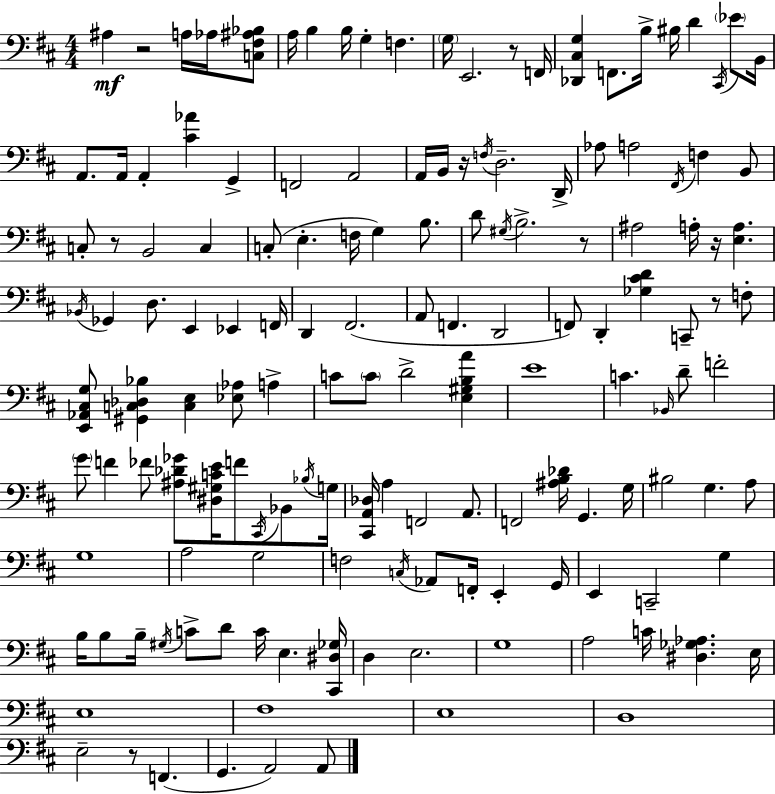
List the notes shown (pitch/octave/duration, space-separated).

A#3/q R/h A3/s Ab3/s [C3,F#3,A#3,Bb3]/e A3/s B3/q B3/s G3/q F3/q. G3/s E2/h. R/e F2/s [Db2,C#3,G3]/q F2/e. B3/s B#3/s D4/q {C#2/s} Eb4/e B2/s A2/e. A2/s A2/q [C#4,Ab4]/q G2/q F2/h A2/h A2/s B2/s R/s {F3/s} D3/h. D2/s Ab3/e A3/h {F#2/s} F3/q B2/e C3/e R/e B2/h C3/q C3/e E3/q. F3/s G3/q B3/e. D4/e {G#3/s} B3/h. R/e A#3/h A3/s R/s [E3,A3]/q. {Bb2/s} Gb2/q D3/e. E2/q Eb2/q F2/s D2/q F#2/h. A2/e F2/q. D2/h F2/e D2/q [Gb3,C#4,D4]/q C2/e R/e F3/e [E2,Ab2,C#3,G3]/e [G#2,C3,Db3,Bb3]/q [C3,E3]/q [Eb3,Ab3]/e A3/q C4/e C4/e D4/h [E3,G#3,B3,A4]/q E4/w C4/q. {Bb2/s} D4/e F4/h G4/e F4/q Fb4/e [A#3,Db4,Gb4]/e [D#3,G#3,C4,E4]/s F4/e {C#2/s} Bb2/e {Bb3/s} G3/s [C#2,A2,Db3]/s A3/q F2/h A2/e. F2/h [A#3,B3,Db4]/s G2/q. G3/s B#3/h G3/q. A3/e G3/w A3/h G3/h F3/h {C3/s} Ab2/e F2/s E2/q G2/s E2/q C2/h G3/q B3/s B3/e B3/s {G#3/s} C4/e D4/e C4/s E3/q. [C#2,D#3,Gb3]/s D3/q E3/h. G3/w A3/h C4/s [D#3,Gb3,Ab3]/q. E3/s E3/w F#3/w E3/w D3/w E3/h R/e F2/q. G2/q. A2/h A2/e